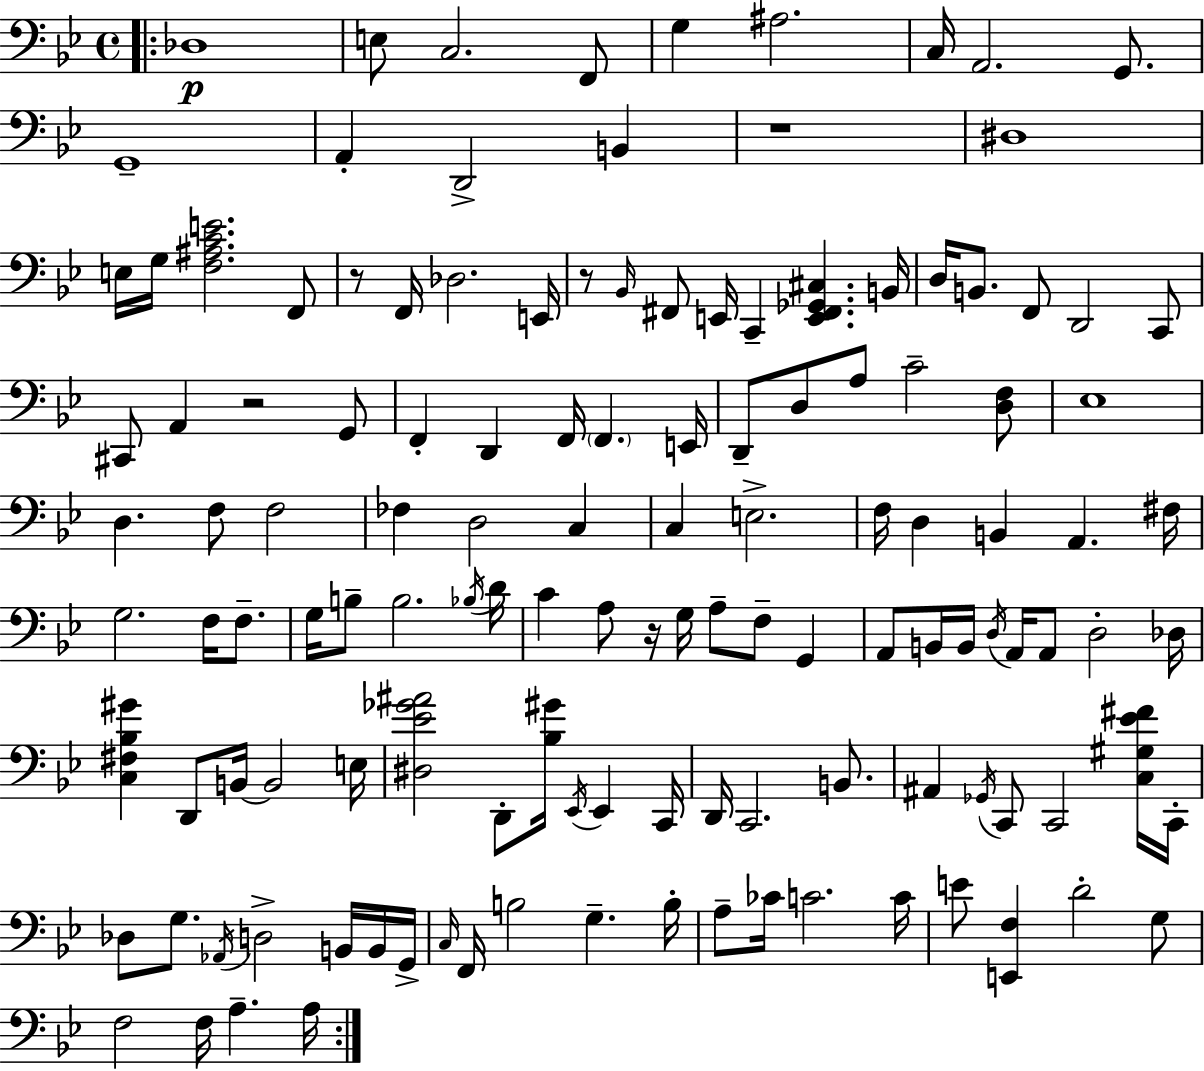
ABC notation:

X:1
T:
M:C
L:1/8
K:Gm clef=bass
|: !p!_D,8 | =E, C,6 F,, | G,2 ^A,6 | C,/2 A,,6 G,,3/2 |
!tenuto!G,,8 | .A,,2 !accent!D,,4 =B,,2 | z8 | ^D,8 |
=E,/2 G,/2 [F,^A,C=E]6 F,, | z F,,/2 _D,6 =E,,/2 | z {B,,/2} ^F,, =E,,/2 !tenuto!C,,2 [=E,,^F,,_G,,^C,]3 =B,,/2 | D,/2 =B,,3/2 F,, D,,4 C,, |
^C,, A,,2 z4 G,, | .F,,2 D,,2 F,,/2 F,,3 =E,,/2 | !tenuto!D,, D, A, !tenuto!C4 [D,F,] | E,8 |
D,3 F, F,4 | _F,2 D,4 C,2 | C,2 !accent!=E,6 | F,/2 D,2 =B,,2 A,,3 ^F,/2 |
G,6 F,/2 !tenuto!F,3/2 | G,/2 !tenuto!=B, =B,6 {/_B,/2} D/2 | C2 A, z/2 G,/2 !tenuto!A, !tenuto!F, G,,2 | A,, =B,,/2 =B,,/2 {/D,/2} A,,/2 A,, .D,4 _D,/2 |
[C,^F,B,^G]2 D,, =B,,/2- =B,,4 =E,/2 | [^D,E_G^A]4 .=D,, [B,^G]/2 {/E,,/2} E,,2 C,,/2 | D,,/2 C,,6 =B,,3/2 | ^A,,2 {/_G,,/2} C,, C,,4 [C,^G,E^F]/2 .C,,/2 |
_D, G,3/2 {/_A,,/2} !accent!=D,4 =B,,/2 =B,,/2 !accent!G,,/2 | {C,/2} F,,/2 =B,4 !tenuto!G,3 .=B,/2 | !tenuto!A, _C/2 =C6 =C/2 | =E [=E,,F,]2 .D4 G, |
F,4 F,/2 !tenuto!A,3 A,/2 :|